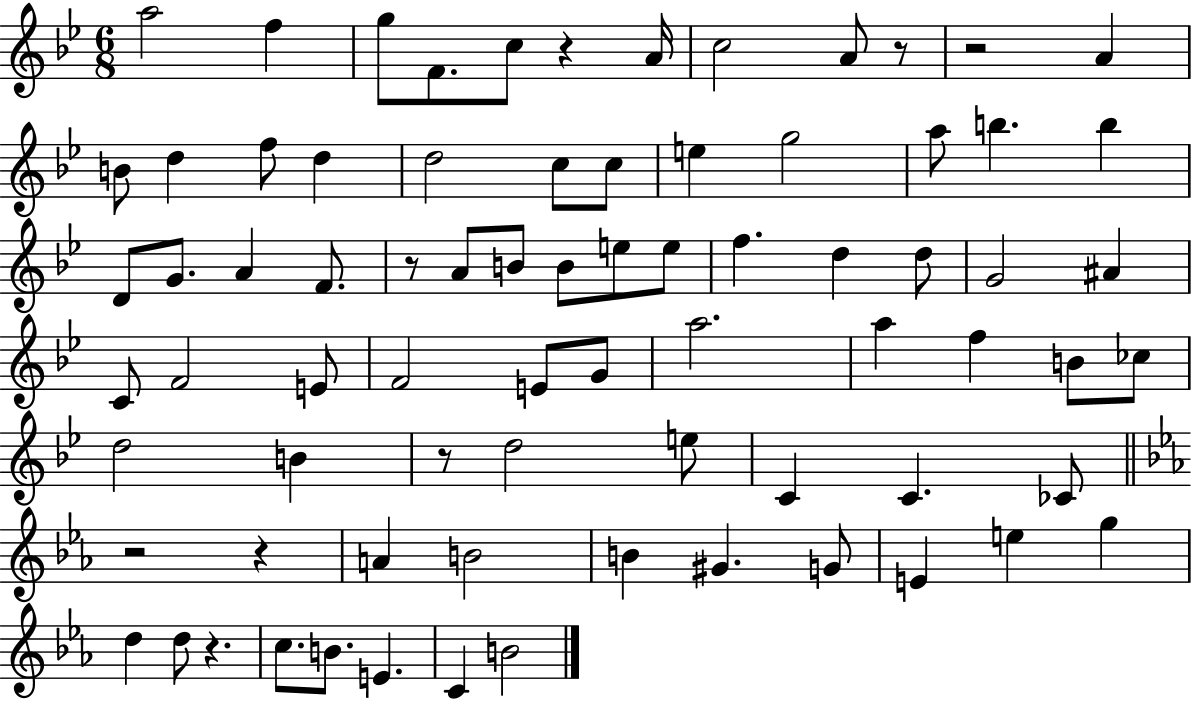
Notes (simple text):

A5/h F5/q G5/e F4/e. C5/e R/q A4/s C5/h A4/e R/e R/h A4/q B4/e D5/q F5/e D5/q D5/h C5/e C5/e E5/q G5/h A5/e B5/q. B5/q D4/e G4/e. A4/q F4/e. R/e A4/e B4/e B4/e E5/e E5/e F5/q. D5/q D5/e G4/h A#4/q C4/e F4/h E4/e F4/h E4/e G4/e A5/h. A5/q F5/q B4/e Cb5/e D5/h B4/q R/e D5/h E5/e C4/q C4/q. Cb4/e R/h R/q A4/q B4/h B4/q G#4/q. G4/e E4/q E5/q G5/q D5/q D5/e R/q. C5/e. B4/e. E4/q. C4/q B4/h